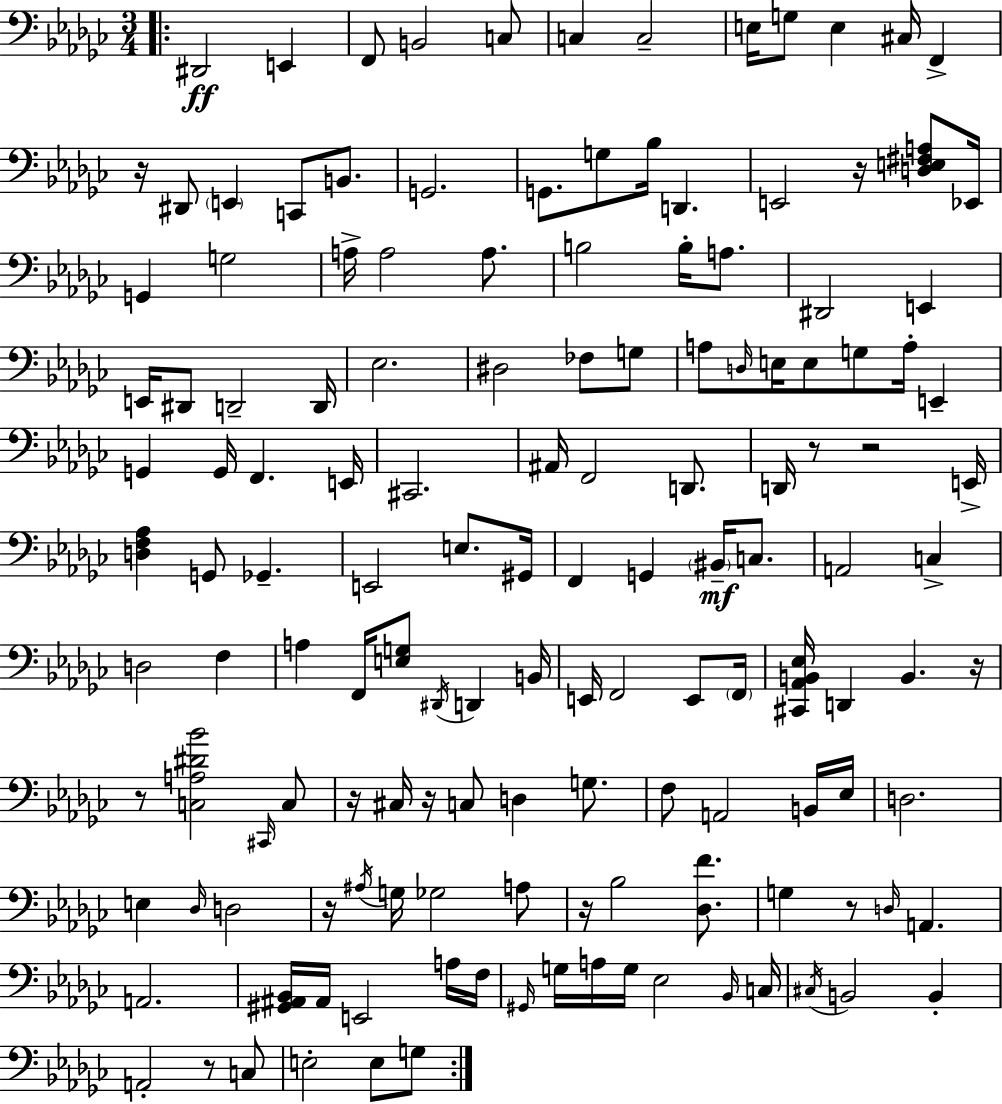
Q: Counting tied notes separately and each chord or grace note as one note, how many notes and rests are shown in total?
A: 143